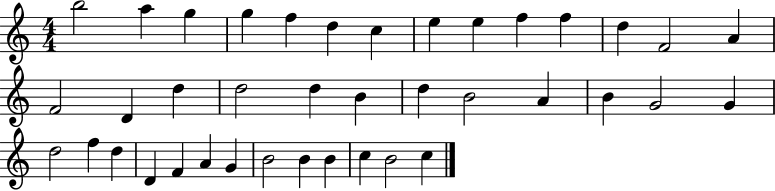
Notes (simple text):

B5/h A5/q G5/q G5/q F5/q D5/q C5/q E5/q E5/q F5/q F5/q D5/q F4/h A4/q F4/h D4/q D5/q D5/h D5/q B4/q D5/q B4/h A4/q B4/q G4/h G4/q D5/h F5/q D5/q D4/q F4/q A4/q G4/q B4/h B4/q B4/q C5/q B4/h C5/q